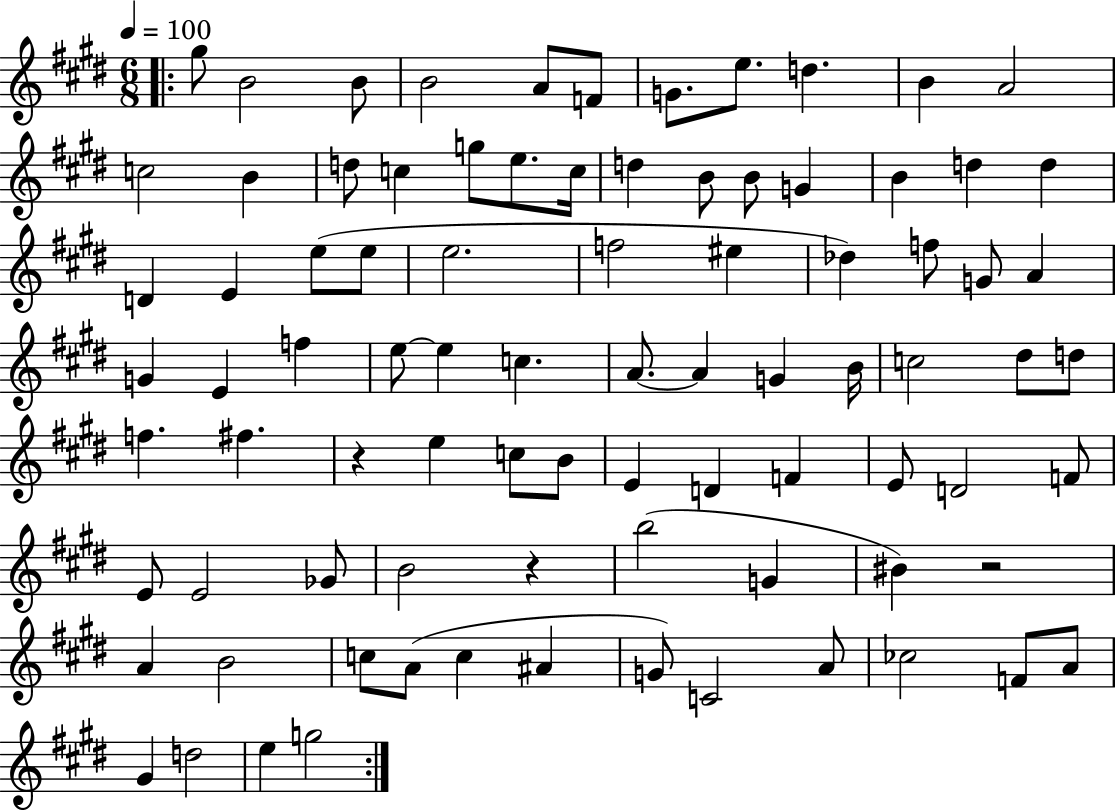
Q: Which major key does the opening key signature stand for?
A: E major